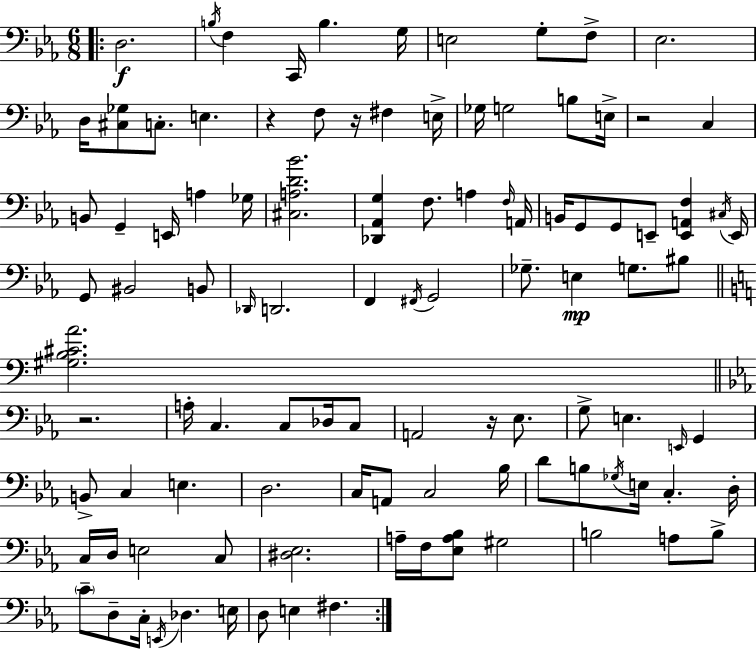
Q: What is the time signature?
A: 6/8